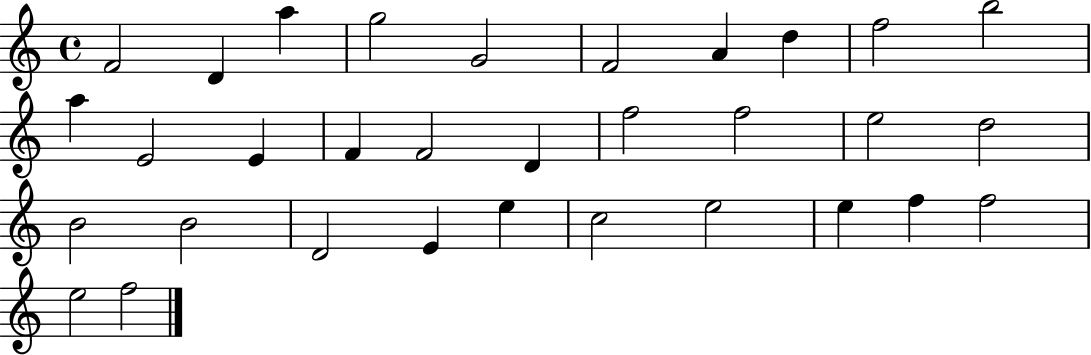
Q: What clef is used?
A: treble